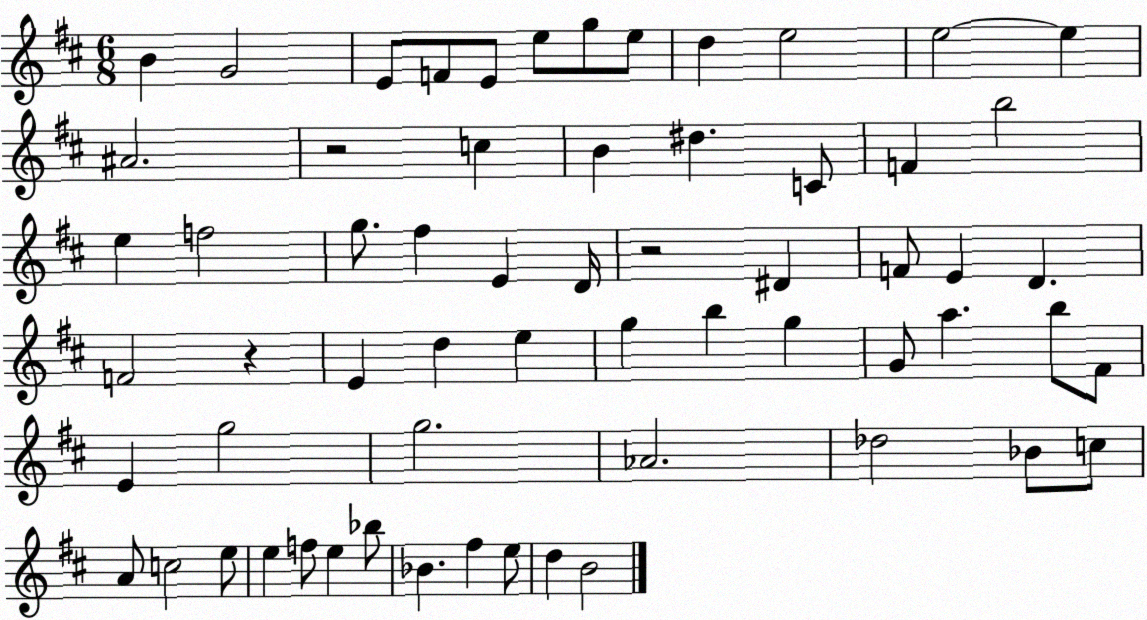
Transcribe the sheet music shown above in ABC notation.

X:1
T:
M:6/8
L:1/8
K:D
B2 G4 | E =F E e g e | d2 e4 | e4- e2 |
^A6 | z4 =c2 | B2 ^d3 =C | =F2 b4 |
e2 =f4 | g3/2 f2 E2 D/2 | z4 ^D2 | =F E2 D3 |
=F4 z2 | E2 d2 e2 | g2 b2 g2 | G a3 b F |
E2 g4 | g6 | _A6 | _d4 _B =c |
A =c4 e | e2 =f e2 _b | _B3 f2 e | d2 B4 |]